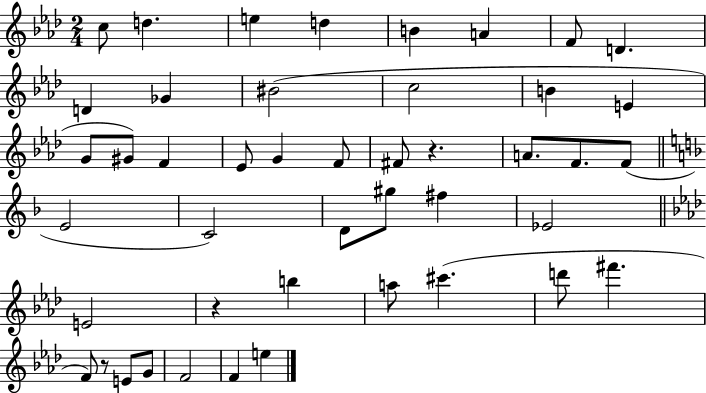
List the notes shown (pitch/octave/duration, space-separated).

C5/e D5/q. E5/q D5/q B4/q A4/q F4/e D4/q. D4/q Gb4/q B#4/h C5/h B4/q E4/q G4/e G#4/e F4/q Eb4/e G4/q F4/e F#4/e R/q. A4/e. F4/e. F4/e E4/h C4/h D4/e G#5/e F#5/q Eb4/h E4/h R/q B5/q A5/e C#6/q. D6/e F#6/q. F4/e R/e E4/e G4/e F4/h F4/q E5/q